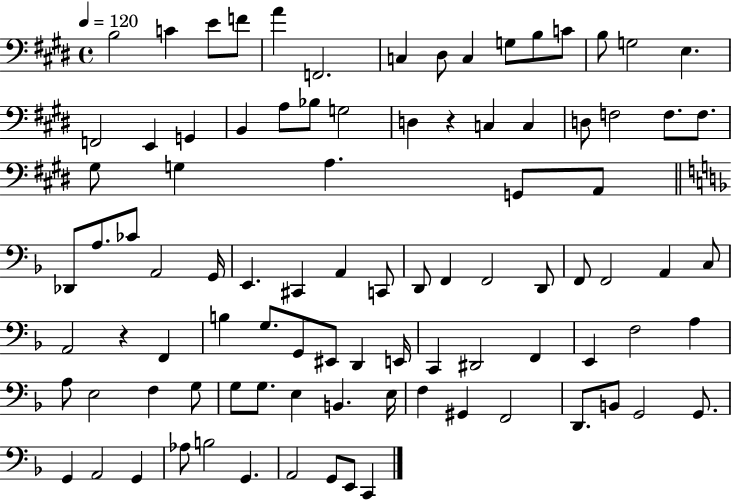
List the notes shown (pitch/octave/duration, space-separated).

B3/h C4/q E4/e F4/e A4/q F2/h. C3/q D#3/e C3/q G3/e B3/e C4/e B3/e G3/h E3/q. F2/h E2/q G2/q B2/q A3/e Bb3/e G3/h D3/q R/q C3/q C3/q D3/e F3/h F3/e. F3/e. G#3/e G3/q A3/q. G2/e A2/e Db2/e A3/e. Cb4/e A2/h G2/s E2/q. C#2/q A2/q C2/e D2/e F2/q F2/h D2/e F2/e F2/h A2/q C3/e A2/h R/q F2/q B3/q G3/e. G2/e E#2/e D2/q E2/s C2/q D#2/h F2/q E2/q F3/h A3/q A3/e E3/h F3/q G3/e G3/e G3/e. E3/q B2/q. E3/s F3/q G#2/q F2/h D2/e. B2/e G2/h G2/e. G2/q A2/h G2/q Ab3/e B3/h G2/q. A2/h G2/e E2/e C2/q